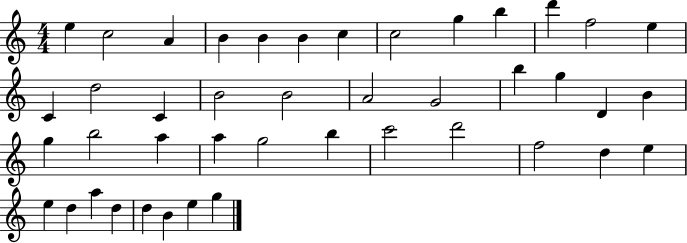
X:1
T:
M:4/4
L:1/8
K:C
e2 c4 A2 | B2 B2 B2 c2 | c4 g2 b2 | d'2 f4 e2 |
C2 d4 C2 | B4 B4 | A4 G4 | b2 g2 D2 B2 |
g2 b4 a2 | a2 g4 b2 | c'4 d'4 | f4 d2 e2 |
e2 d2 a2 d2 | d2 B2 e2 g2 |]